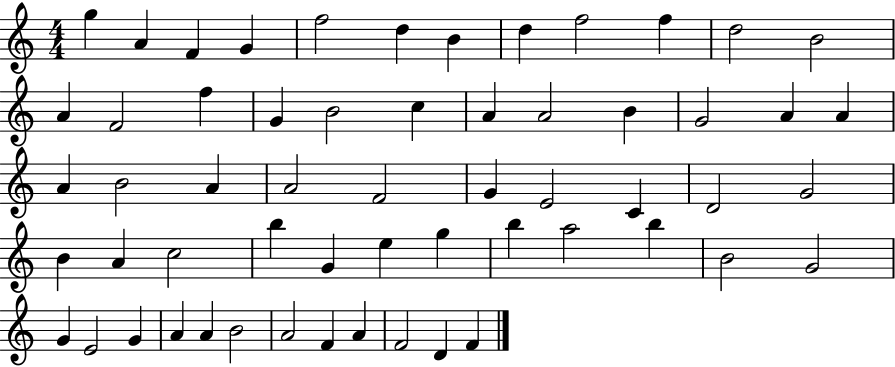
{
  \clef treble
  \numericTimeSignature
  \time 4/4
  \key c \major
  g''4 a'4 f'4 g'4 | f''2 d''4 b'4 | d''4 f''2 f''4 | d''2 b'2 | \break a'4 f'2 f''4 | g'4 b'2 c''4 | a'4 a'2 b'4 | g'2 a'4 a'4 | \break a'4 b'2 a'4 | a'2 f'2 | g'4 e'2 c'4 | d'2 g'2 | \break b'4 a'4 c''2 | b''4 g'4 e''4 g''4 | b''4 a''2 b''4 | b'2 g'2 | \break g'4 e'2 g'4 | a'4 a'4 b'2 | a'2 f'4 a'4 | f'2 d'4 f'4 | \break \bar "|."
}